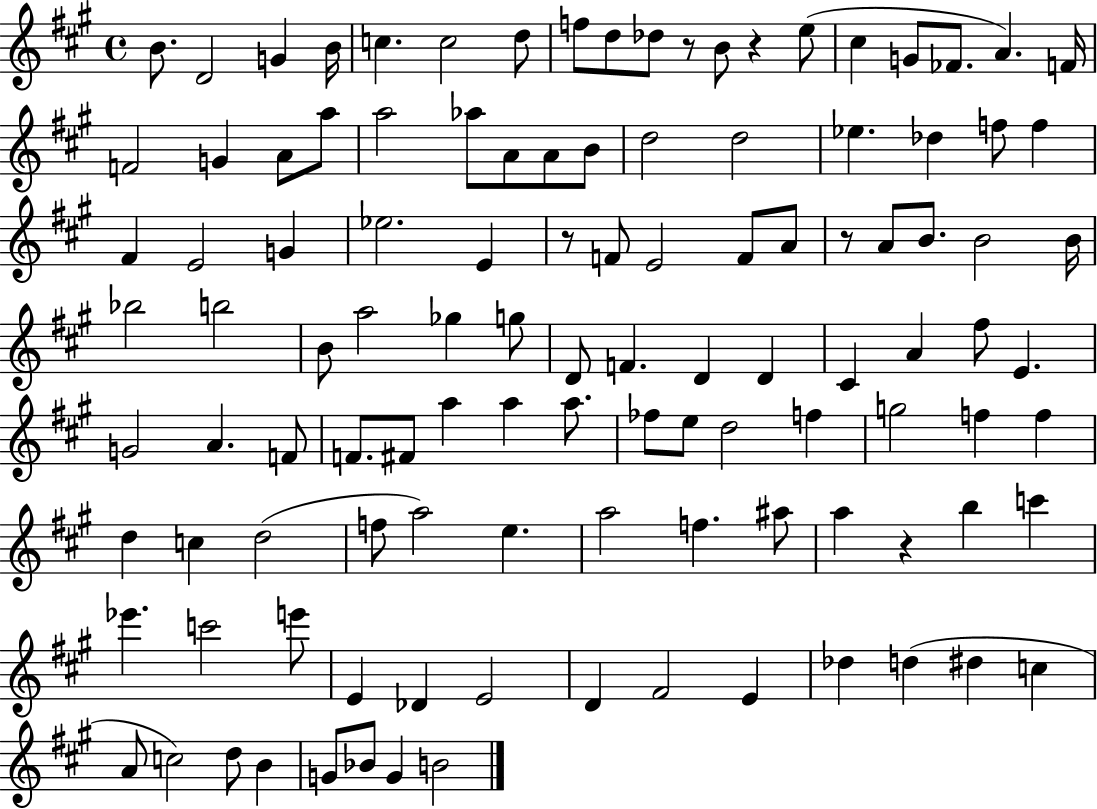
{
  \clef treble
  \time 4/4
  \defaultTimeSignature
  \key a \major
  b'8. d'2 g'4 b'16 | c''4. c''2 d''8 | f''8 d''8 des''8 r8 b'8 r4 e''8( | cis''4 g'8 fes'8. a'4.) f'16 | \break f'2 g'4 a'8 a''8 | a''2 aes''8 a'8 a'8 b'8 | d''2 d''2 | ees''4. des''4 f''8 f''4 | \break fis'4 e'2 g'4 | ees''2. e'4 | r8 f'8 e'2 f'8 a'8 | r8 a'8 b'8. b'2 b'16 | \break bes''2 b''2 | b'8 a''2 ges''4 g''8 | d'8 f'4. d'4 d'4 | cis'4 a'4 fis''8 e'4. | \break g'2 a'4. f'8 | f'8. fis'8 a''4 a''4 a''8. | fes''8 e''8 d''2 f''4 | g''2 f''4 f''4 | \break d''4 c''4 d''2( | f''8 a''2) e''4. | a''2 f''4. ais''8 | a''4 r4 b''4 c'''4 | \break ees'''4. c'''2 e'''8 | e'4 des'4 e'2 | d'4 fis'2 e'4 | des''4 d''4( dis''4 c''4 | \break a'8 c''2) d''8 b'4 | g'8 bes'8 g'4 b'2 | \bar "|."
}